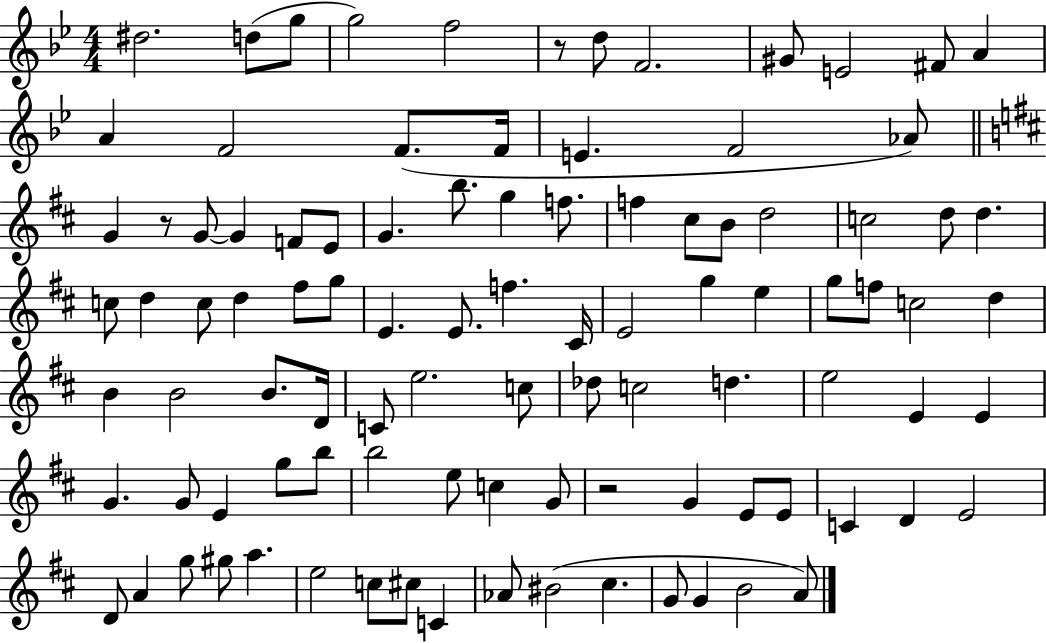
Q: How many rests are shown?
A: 3